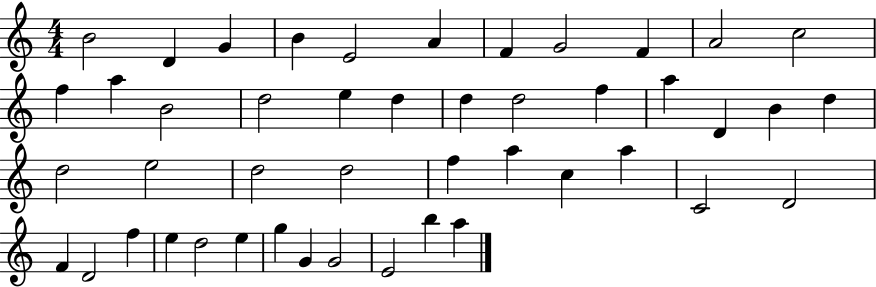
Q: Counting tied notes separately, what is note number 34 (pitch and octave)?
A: D4